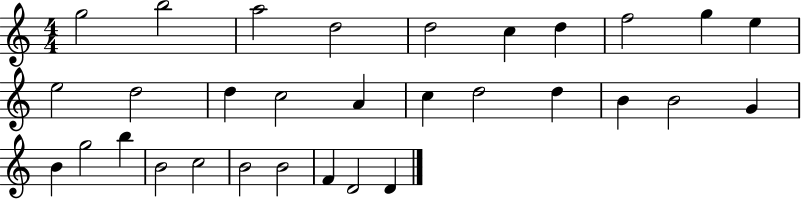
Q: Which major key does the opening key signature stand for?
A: C major